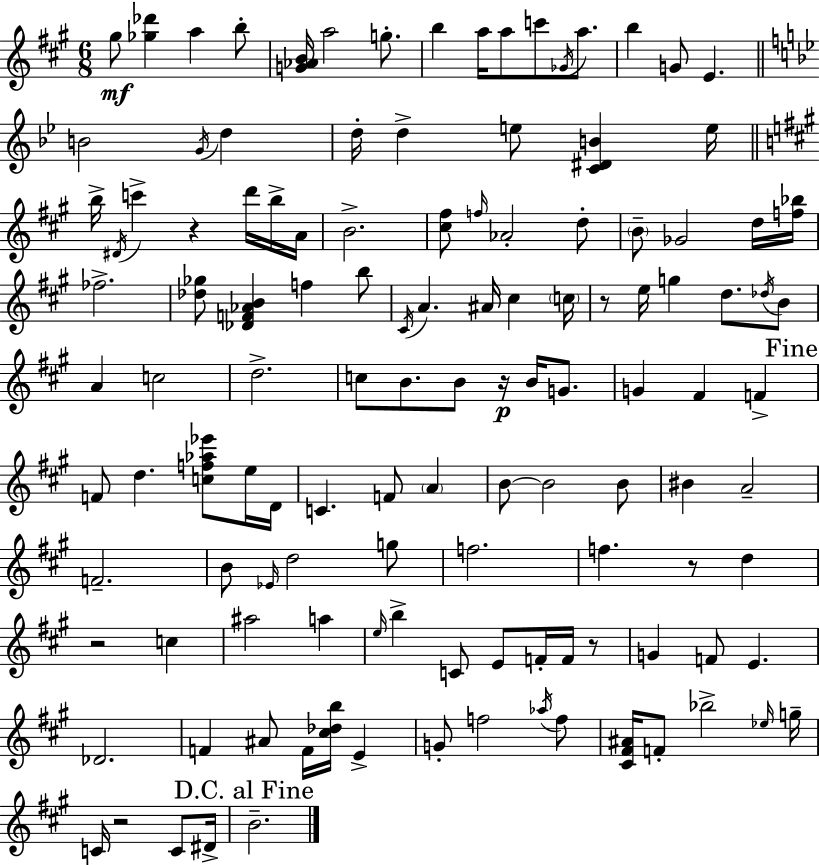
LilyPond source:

{
  \clef treble
  \numericTimeSignature
  \time 6/8
  \key a \major
  gis''8\mf <ges'' des'''>4 a''4 b''8-. | <g' aes' b'>16 a''2 g''8.-. | b''4 a''16 a''8 c'''8 \acciaccatura { ges'16 } a''8. | b''4 g'8 e'4. | \break \bar "||" \break \key bes \major b'2 \acciaccatura { g'16 } d''4 | d''16-. d''4-> e''8 <c' dis' b'>4 e''16 | \bar "||" \break \key a \major b''16-> \acciaccatura { dis'16 } c'''4-> r4 d'''16 b''16-> a'16 | b'2.-> | <cis'' fis''>8 \grace { f''16 } aes'2-. d''8-. | \parenthesize b'8-- ges'2 d''16 <f'' bes''>16 | \break fes''2.-> | <des'' ges''>8 <des' f' aes' b'>4 f''4 b''8 | \acciaccatura { cis'16 } a'4. ais'16 cis''4 \parenthesize c''16 | r8 e''16 g''4 d''8. \acciaccatura { des''16 } b'8 | \break a'4 c''2 | d''2.-> | c''8 b'8. b'8 r16\p b'16 g'8. | g'4 fis'4 f'4-> | \break \once \override Score.RehearsalMark.break-visibility = #begin-of-line-invisible \once \override Score.RehearsalMark.self-alignment-X = #RIGHT \mark "Fine" f'8 d''4. <c'' f'' aes'' ees'''>8 e''16 d'16 | c'4. f'8 \parenthesize a'4 | b'8~ b'2 b'8 | bis'4 a'2-- | \break f'2.-- | b'8 \grace { ees'16 } d''2 g''8 | f''2. | f''4. r8 d''4 | \break r2 c''4 | ais''2 a''4 | \grace { e''16 } b''4-> c'8 e'8 f'16-. f'16 r8 | g'4 f'8 e'4. | \break des'2. | f'4 ais'8 f'16 <cis'' des'' b''>16 e'4-> | g'8-. f''2 \acciaccatura { aes''16 } f''8 | <cis' fis' ais'>16 f'8-. bes''2-> \grace { ees''16 } g''16-- | \break c'16 r2 c'8 dis'16-> | b'2.-- | \once \override Score.RehearsalMark.break-visibility = #begin-of-line-invisible \once \override Score.RehearsalMark.self-alignment-X = #RIGHT \mark "D.C. al Fine" \bar "|."
}